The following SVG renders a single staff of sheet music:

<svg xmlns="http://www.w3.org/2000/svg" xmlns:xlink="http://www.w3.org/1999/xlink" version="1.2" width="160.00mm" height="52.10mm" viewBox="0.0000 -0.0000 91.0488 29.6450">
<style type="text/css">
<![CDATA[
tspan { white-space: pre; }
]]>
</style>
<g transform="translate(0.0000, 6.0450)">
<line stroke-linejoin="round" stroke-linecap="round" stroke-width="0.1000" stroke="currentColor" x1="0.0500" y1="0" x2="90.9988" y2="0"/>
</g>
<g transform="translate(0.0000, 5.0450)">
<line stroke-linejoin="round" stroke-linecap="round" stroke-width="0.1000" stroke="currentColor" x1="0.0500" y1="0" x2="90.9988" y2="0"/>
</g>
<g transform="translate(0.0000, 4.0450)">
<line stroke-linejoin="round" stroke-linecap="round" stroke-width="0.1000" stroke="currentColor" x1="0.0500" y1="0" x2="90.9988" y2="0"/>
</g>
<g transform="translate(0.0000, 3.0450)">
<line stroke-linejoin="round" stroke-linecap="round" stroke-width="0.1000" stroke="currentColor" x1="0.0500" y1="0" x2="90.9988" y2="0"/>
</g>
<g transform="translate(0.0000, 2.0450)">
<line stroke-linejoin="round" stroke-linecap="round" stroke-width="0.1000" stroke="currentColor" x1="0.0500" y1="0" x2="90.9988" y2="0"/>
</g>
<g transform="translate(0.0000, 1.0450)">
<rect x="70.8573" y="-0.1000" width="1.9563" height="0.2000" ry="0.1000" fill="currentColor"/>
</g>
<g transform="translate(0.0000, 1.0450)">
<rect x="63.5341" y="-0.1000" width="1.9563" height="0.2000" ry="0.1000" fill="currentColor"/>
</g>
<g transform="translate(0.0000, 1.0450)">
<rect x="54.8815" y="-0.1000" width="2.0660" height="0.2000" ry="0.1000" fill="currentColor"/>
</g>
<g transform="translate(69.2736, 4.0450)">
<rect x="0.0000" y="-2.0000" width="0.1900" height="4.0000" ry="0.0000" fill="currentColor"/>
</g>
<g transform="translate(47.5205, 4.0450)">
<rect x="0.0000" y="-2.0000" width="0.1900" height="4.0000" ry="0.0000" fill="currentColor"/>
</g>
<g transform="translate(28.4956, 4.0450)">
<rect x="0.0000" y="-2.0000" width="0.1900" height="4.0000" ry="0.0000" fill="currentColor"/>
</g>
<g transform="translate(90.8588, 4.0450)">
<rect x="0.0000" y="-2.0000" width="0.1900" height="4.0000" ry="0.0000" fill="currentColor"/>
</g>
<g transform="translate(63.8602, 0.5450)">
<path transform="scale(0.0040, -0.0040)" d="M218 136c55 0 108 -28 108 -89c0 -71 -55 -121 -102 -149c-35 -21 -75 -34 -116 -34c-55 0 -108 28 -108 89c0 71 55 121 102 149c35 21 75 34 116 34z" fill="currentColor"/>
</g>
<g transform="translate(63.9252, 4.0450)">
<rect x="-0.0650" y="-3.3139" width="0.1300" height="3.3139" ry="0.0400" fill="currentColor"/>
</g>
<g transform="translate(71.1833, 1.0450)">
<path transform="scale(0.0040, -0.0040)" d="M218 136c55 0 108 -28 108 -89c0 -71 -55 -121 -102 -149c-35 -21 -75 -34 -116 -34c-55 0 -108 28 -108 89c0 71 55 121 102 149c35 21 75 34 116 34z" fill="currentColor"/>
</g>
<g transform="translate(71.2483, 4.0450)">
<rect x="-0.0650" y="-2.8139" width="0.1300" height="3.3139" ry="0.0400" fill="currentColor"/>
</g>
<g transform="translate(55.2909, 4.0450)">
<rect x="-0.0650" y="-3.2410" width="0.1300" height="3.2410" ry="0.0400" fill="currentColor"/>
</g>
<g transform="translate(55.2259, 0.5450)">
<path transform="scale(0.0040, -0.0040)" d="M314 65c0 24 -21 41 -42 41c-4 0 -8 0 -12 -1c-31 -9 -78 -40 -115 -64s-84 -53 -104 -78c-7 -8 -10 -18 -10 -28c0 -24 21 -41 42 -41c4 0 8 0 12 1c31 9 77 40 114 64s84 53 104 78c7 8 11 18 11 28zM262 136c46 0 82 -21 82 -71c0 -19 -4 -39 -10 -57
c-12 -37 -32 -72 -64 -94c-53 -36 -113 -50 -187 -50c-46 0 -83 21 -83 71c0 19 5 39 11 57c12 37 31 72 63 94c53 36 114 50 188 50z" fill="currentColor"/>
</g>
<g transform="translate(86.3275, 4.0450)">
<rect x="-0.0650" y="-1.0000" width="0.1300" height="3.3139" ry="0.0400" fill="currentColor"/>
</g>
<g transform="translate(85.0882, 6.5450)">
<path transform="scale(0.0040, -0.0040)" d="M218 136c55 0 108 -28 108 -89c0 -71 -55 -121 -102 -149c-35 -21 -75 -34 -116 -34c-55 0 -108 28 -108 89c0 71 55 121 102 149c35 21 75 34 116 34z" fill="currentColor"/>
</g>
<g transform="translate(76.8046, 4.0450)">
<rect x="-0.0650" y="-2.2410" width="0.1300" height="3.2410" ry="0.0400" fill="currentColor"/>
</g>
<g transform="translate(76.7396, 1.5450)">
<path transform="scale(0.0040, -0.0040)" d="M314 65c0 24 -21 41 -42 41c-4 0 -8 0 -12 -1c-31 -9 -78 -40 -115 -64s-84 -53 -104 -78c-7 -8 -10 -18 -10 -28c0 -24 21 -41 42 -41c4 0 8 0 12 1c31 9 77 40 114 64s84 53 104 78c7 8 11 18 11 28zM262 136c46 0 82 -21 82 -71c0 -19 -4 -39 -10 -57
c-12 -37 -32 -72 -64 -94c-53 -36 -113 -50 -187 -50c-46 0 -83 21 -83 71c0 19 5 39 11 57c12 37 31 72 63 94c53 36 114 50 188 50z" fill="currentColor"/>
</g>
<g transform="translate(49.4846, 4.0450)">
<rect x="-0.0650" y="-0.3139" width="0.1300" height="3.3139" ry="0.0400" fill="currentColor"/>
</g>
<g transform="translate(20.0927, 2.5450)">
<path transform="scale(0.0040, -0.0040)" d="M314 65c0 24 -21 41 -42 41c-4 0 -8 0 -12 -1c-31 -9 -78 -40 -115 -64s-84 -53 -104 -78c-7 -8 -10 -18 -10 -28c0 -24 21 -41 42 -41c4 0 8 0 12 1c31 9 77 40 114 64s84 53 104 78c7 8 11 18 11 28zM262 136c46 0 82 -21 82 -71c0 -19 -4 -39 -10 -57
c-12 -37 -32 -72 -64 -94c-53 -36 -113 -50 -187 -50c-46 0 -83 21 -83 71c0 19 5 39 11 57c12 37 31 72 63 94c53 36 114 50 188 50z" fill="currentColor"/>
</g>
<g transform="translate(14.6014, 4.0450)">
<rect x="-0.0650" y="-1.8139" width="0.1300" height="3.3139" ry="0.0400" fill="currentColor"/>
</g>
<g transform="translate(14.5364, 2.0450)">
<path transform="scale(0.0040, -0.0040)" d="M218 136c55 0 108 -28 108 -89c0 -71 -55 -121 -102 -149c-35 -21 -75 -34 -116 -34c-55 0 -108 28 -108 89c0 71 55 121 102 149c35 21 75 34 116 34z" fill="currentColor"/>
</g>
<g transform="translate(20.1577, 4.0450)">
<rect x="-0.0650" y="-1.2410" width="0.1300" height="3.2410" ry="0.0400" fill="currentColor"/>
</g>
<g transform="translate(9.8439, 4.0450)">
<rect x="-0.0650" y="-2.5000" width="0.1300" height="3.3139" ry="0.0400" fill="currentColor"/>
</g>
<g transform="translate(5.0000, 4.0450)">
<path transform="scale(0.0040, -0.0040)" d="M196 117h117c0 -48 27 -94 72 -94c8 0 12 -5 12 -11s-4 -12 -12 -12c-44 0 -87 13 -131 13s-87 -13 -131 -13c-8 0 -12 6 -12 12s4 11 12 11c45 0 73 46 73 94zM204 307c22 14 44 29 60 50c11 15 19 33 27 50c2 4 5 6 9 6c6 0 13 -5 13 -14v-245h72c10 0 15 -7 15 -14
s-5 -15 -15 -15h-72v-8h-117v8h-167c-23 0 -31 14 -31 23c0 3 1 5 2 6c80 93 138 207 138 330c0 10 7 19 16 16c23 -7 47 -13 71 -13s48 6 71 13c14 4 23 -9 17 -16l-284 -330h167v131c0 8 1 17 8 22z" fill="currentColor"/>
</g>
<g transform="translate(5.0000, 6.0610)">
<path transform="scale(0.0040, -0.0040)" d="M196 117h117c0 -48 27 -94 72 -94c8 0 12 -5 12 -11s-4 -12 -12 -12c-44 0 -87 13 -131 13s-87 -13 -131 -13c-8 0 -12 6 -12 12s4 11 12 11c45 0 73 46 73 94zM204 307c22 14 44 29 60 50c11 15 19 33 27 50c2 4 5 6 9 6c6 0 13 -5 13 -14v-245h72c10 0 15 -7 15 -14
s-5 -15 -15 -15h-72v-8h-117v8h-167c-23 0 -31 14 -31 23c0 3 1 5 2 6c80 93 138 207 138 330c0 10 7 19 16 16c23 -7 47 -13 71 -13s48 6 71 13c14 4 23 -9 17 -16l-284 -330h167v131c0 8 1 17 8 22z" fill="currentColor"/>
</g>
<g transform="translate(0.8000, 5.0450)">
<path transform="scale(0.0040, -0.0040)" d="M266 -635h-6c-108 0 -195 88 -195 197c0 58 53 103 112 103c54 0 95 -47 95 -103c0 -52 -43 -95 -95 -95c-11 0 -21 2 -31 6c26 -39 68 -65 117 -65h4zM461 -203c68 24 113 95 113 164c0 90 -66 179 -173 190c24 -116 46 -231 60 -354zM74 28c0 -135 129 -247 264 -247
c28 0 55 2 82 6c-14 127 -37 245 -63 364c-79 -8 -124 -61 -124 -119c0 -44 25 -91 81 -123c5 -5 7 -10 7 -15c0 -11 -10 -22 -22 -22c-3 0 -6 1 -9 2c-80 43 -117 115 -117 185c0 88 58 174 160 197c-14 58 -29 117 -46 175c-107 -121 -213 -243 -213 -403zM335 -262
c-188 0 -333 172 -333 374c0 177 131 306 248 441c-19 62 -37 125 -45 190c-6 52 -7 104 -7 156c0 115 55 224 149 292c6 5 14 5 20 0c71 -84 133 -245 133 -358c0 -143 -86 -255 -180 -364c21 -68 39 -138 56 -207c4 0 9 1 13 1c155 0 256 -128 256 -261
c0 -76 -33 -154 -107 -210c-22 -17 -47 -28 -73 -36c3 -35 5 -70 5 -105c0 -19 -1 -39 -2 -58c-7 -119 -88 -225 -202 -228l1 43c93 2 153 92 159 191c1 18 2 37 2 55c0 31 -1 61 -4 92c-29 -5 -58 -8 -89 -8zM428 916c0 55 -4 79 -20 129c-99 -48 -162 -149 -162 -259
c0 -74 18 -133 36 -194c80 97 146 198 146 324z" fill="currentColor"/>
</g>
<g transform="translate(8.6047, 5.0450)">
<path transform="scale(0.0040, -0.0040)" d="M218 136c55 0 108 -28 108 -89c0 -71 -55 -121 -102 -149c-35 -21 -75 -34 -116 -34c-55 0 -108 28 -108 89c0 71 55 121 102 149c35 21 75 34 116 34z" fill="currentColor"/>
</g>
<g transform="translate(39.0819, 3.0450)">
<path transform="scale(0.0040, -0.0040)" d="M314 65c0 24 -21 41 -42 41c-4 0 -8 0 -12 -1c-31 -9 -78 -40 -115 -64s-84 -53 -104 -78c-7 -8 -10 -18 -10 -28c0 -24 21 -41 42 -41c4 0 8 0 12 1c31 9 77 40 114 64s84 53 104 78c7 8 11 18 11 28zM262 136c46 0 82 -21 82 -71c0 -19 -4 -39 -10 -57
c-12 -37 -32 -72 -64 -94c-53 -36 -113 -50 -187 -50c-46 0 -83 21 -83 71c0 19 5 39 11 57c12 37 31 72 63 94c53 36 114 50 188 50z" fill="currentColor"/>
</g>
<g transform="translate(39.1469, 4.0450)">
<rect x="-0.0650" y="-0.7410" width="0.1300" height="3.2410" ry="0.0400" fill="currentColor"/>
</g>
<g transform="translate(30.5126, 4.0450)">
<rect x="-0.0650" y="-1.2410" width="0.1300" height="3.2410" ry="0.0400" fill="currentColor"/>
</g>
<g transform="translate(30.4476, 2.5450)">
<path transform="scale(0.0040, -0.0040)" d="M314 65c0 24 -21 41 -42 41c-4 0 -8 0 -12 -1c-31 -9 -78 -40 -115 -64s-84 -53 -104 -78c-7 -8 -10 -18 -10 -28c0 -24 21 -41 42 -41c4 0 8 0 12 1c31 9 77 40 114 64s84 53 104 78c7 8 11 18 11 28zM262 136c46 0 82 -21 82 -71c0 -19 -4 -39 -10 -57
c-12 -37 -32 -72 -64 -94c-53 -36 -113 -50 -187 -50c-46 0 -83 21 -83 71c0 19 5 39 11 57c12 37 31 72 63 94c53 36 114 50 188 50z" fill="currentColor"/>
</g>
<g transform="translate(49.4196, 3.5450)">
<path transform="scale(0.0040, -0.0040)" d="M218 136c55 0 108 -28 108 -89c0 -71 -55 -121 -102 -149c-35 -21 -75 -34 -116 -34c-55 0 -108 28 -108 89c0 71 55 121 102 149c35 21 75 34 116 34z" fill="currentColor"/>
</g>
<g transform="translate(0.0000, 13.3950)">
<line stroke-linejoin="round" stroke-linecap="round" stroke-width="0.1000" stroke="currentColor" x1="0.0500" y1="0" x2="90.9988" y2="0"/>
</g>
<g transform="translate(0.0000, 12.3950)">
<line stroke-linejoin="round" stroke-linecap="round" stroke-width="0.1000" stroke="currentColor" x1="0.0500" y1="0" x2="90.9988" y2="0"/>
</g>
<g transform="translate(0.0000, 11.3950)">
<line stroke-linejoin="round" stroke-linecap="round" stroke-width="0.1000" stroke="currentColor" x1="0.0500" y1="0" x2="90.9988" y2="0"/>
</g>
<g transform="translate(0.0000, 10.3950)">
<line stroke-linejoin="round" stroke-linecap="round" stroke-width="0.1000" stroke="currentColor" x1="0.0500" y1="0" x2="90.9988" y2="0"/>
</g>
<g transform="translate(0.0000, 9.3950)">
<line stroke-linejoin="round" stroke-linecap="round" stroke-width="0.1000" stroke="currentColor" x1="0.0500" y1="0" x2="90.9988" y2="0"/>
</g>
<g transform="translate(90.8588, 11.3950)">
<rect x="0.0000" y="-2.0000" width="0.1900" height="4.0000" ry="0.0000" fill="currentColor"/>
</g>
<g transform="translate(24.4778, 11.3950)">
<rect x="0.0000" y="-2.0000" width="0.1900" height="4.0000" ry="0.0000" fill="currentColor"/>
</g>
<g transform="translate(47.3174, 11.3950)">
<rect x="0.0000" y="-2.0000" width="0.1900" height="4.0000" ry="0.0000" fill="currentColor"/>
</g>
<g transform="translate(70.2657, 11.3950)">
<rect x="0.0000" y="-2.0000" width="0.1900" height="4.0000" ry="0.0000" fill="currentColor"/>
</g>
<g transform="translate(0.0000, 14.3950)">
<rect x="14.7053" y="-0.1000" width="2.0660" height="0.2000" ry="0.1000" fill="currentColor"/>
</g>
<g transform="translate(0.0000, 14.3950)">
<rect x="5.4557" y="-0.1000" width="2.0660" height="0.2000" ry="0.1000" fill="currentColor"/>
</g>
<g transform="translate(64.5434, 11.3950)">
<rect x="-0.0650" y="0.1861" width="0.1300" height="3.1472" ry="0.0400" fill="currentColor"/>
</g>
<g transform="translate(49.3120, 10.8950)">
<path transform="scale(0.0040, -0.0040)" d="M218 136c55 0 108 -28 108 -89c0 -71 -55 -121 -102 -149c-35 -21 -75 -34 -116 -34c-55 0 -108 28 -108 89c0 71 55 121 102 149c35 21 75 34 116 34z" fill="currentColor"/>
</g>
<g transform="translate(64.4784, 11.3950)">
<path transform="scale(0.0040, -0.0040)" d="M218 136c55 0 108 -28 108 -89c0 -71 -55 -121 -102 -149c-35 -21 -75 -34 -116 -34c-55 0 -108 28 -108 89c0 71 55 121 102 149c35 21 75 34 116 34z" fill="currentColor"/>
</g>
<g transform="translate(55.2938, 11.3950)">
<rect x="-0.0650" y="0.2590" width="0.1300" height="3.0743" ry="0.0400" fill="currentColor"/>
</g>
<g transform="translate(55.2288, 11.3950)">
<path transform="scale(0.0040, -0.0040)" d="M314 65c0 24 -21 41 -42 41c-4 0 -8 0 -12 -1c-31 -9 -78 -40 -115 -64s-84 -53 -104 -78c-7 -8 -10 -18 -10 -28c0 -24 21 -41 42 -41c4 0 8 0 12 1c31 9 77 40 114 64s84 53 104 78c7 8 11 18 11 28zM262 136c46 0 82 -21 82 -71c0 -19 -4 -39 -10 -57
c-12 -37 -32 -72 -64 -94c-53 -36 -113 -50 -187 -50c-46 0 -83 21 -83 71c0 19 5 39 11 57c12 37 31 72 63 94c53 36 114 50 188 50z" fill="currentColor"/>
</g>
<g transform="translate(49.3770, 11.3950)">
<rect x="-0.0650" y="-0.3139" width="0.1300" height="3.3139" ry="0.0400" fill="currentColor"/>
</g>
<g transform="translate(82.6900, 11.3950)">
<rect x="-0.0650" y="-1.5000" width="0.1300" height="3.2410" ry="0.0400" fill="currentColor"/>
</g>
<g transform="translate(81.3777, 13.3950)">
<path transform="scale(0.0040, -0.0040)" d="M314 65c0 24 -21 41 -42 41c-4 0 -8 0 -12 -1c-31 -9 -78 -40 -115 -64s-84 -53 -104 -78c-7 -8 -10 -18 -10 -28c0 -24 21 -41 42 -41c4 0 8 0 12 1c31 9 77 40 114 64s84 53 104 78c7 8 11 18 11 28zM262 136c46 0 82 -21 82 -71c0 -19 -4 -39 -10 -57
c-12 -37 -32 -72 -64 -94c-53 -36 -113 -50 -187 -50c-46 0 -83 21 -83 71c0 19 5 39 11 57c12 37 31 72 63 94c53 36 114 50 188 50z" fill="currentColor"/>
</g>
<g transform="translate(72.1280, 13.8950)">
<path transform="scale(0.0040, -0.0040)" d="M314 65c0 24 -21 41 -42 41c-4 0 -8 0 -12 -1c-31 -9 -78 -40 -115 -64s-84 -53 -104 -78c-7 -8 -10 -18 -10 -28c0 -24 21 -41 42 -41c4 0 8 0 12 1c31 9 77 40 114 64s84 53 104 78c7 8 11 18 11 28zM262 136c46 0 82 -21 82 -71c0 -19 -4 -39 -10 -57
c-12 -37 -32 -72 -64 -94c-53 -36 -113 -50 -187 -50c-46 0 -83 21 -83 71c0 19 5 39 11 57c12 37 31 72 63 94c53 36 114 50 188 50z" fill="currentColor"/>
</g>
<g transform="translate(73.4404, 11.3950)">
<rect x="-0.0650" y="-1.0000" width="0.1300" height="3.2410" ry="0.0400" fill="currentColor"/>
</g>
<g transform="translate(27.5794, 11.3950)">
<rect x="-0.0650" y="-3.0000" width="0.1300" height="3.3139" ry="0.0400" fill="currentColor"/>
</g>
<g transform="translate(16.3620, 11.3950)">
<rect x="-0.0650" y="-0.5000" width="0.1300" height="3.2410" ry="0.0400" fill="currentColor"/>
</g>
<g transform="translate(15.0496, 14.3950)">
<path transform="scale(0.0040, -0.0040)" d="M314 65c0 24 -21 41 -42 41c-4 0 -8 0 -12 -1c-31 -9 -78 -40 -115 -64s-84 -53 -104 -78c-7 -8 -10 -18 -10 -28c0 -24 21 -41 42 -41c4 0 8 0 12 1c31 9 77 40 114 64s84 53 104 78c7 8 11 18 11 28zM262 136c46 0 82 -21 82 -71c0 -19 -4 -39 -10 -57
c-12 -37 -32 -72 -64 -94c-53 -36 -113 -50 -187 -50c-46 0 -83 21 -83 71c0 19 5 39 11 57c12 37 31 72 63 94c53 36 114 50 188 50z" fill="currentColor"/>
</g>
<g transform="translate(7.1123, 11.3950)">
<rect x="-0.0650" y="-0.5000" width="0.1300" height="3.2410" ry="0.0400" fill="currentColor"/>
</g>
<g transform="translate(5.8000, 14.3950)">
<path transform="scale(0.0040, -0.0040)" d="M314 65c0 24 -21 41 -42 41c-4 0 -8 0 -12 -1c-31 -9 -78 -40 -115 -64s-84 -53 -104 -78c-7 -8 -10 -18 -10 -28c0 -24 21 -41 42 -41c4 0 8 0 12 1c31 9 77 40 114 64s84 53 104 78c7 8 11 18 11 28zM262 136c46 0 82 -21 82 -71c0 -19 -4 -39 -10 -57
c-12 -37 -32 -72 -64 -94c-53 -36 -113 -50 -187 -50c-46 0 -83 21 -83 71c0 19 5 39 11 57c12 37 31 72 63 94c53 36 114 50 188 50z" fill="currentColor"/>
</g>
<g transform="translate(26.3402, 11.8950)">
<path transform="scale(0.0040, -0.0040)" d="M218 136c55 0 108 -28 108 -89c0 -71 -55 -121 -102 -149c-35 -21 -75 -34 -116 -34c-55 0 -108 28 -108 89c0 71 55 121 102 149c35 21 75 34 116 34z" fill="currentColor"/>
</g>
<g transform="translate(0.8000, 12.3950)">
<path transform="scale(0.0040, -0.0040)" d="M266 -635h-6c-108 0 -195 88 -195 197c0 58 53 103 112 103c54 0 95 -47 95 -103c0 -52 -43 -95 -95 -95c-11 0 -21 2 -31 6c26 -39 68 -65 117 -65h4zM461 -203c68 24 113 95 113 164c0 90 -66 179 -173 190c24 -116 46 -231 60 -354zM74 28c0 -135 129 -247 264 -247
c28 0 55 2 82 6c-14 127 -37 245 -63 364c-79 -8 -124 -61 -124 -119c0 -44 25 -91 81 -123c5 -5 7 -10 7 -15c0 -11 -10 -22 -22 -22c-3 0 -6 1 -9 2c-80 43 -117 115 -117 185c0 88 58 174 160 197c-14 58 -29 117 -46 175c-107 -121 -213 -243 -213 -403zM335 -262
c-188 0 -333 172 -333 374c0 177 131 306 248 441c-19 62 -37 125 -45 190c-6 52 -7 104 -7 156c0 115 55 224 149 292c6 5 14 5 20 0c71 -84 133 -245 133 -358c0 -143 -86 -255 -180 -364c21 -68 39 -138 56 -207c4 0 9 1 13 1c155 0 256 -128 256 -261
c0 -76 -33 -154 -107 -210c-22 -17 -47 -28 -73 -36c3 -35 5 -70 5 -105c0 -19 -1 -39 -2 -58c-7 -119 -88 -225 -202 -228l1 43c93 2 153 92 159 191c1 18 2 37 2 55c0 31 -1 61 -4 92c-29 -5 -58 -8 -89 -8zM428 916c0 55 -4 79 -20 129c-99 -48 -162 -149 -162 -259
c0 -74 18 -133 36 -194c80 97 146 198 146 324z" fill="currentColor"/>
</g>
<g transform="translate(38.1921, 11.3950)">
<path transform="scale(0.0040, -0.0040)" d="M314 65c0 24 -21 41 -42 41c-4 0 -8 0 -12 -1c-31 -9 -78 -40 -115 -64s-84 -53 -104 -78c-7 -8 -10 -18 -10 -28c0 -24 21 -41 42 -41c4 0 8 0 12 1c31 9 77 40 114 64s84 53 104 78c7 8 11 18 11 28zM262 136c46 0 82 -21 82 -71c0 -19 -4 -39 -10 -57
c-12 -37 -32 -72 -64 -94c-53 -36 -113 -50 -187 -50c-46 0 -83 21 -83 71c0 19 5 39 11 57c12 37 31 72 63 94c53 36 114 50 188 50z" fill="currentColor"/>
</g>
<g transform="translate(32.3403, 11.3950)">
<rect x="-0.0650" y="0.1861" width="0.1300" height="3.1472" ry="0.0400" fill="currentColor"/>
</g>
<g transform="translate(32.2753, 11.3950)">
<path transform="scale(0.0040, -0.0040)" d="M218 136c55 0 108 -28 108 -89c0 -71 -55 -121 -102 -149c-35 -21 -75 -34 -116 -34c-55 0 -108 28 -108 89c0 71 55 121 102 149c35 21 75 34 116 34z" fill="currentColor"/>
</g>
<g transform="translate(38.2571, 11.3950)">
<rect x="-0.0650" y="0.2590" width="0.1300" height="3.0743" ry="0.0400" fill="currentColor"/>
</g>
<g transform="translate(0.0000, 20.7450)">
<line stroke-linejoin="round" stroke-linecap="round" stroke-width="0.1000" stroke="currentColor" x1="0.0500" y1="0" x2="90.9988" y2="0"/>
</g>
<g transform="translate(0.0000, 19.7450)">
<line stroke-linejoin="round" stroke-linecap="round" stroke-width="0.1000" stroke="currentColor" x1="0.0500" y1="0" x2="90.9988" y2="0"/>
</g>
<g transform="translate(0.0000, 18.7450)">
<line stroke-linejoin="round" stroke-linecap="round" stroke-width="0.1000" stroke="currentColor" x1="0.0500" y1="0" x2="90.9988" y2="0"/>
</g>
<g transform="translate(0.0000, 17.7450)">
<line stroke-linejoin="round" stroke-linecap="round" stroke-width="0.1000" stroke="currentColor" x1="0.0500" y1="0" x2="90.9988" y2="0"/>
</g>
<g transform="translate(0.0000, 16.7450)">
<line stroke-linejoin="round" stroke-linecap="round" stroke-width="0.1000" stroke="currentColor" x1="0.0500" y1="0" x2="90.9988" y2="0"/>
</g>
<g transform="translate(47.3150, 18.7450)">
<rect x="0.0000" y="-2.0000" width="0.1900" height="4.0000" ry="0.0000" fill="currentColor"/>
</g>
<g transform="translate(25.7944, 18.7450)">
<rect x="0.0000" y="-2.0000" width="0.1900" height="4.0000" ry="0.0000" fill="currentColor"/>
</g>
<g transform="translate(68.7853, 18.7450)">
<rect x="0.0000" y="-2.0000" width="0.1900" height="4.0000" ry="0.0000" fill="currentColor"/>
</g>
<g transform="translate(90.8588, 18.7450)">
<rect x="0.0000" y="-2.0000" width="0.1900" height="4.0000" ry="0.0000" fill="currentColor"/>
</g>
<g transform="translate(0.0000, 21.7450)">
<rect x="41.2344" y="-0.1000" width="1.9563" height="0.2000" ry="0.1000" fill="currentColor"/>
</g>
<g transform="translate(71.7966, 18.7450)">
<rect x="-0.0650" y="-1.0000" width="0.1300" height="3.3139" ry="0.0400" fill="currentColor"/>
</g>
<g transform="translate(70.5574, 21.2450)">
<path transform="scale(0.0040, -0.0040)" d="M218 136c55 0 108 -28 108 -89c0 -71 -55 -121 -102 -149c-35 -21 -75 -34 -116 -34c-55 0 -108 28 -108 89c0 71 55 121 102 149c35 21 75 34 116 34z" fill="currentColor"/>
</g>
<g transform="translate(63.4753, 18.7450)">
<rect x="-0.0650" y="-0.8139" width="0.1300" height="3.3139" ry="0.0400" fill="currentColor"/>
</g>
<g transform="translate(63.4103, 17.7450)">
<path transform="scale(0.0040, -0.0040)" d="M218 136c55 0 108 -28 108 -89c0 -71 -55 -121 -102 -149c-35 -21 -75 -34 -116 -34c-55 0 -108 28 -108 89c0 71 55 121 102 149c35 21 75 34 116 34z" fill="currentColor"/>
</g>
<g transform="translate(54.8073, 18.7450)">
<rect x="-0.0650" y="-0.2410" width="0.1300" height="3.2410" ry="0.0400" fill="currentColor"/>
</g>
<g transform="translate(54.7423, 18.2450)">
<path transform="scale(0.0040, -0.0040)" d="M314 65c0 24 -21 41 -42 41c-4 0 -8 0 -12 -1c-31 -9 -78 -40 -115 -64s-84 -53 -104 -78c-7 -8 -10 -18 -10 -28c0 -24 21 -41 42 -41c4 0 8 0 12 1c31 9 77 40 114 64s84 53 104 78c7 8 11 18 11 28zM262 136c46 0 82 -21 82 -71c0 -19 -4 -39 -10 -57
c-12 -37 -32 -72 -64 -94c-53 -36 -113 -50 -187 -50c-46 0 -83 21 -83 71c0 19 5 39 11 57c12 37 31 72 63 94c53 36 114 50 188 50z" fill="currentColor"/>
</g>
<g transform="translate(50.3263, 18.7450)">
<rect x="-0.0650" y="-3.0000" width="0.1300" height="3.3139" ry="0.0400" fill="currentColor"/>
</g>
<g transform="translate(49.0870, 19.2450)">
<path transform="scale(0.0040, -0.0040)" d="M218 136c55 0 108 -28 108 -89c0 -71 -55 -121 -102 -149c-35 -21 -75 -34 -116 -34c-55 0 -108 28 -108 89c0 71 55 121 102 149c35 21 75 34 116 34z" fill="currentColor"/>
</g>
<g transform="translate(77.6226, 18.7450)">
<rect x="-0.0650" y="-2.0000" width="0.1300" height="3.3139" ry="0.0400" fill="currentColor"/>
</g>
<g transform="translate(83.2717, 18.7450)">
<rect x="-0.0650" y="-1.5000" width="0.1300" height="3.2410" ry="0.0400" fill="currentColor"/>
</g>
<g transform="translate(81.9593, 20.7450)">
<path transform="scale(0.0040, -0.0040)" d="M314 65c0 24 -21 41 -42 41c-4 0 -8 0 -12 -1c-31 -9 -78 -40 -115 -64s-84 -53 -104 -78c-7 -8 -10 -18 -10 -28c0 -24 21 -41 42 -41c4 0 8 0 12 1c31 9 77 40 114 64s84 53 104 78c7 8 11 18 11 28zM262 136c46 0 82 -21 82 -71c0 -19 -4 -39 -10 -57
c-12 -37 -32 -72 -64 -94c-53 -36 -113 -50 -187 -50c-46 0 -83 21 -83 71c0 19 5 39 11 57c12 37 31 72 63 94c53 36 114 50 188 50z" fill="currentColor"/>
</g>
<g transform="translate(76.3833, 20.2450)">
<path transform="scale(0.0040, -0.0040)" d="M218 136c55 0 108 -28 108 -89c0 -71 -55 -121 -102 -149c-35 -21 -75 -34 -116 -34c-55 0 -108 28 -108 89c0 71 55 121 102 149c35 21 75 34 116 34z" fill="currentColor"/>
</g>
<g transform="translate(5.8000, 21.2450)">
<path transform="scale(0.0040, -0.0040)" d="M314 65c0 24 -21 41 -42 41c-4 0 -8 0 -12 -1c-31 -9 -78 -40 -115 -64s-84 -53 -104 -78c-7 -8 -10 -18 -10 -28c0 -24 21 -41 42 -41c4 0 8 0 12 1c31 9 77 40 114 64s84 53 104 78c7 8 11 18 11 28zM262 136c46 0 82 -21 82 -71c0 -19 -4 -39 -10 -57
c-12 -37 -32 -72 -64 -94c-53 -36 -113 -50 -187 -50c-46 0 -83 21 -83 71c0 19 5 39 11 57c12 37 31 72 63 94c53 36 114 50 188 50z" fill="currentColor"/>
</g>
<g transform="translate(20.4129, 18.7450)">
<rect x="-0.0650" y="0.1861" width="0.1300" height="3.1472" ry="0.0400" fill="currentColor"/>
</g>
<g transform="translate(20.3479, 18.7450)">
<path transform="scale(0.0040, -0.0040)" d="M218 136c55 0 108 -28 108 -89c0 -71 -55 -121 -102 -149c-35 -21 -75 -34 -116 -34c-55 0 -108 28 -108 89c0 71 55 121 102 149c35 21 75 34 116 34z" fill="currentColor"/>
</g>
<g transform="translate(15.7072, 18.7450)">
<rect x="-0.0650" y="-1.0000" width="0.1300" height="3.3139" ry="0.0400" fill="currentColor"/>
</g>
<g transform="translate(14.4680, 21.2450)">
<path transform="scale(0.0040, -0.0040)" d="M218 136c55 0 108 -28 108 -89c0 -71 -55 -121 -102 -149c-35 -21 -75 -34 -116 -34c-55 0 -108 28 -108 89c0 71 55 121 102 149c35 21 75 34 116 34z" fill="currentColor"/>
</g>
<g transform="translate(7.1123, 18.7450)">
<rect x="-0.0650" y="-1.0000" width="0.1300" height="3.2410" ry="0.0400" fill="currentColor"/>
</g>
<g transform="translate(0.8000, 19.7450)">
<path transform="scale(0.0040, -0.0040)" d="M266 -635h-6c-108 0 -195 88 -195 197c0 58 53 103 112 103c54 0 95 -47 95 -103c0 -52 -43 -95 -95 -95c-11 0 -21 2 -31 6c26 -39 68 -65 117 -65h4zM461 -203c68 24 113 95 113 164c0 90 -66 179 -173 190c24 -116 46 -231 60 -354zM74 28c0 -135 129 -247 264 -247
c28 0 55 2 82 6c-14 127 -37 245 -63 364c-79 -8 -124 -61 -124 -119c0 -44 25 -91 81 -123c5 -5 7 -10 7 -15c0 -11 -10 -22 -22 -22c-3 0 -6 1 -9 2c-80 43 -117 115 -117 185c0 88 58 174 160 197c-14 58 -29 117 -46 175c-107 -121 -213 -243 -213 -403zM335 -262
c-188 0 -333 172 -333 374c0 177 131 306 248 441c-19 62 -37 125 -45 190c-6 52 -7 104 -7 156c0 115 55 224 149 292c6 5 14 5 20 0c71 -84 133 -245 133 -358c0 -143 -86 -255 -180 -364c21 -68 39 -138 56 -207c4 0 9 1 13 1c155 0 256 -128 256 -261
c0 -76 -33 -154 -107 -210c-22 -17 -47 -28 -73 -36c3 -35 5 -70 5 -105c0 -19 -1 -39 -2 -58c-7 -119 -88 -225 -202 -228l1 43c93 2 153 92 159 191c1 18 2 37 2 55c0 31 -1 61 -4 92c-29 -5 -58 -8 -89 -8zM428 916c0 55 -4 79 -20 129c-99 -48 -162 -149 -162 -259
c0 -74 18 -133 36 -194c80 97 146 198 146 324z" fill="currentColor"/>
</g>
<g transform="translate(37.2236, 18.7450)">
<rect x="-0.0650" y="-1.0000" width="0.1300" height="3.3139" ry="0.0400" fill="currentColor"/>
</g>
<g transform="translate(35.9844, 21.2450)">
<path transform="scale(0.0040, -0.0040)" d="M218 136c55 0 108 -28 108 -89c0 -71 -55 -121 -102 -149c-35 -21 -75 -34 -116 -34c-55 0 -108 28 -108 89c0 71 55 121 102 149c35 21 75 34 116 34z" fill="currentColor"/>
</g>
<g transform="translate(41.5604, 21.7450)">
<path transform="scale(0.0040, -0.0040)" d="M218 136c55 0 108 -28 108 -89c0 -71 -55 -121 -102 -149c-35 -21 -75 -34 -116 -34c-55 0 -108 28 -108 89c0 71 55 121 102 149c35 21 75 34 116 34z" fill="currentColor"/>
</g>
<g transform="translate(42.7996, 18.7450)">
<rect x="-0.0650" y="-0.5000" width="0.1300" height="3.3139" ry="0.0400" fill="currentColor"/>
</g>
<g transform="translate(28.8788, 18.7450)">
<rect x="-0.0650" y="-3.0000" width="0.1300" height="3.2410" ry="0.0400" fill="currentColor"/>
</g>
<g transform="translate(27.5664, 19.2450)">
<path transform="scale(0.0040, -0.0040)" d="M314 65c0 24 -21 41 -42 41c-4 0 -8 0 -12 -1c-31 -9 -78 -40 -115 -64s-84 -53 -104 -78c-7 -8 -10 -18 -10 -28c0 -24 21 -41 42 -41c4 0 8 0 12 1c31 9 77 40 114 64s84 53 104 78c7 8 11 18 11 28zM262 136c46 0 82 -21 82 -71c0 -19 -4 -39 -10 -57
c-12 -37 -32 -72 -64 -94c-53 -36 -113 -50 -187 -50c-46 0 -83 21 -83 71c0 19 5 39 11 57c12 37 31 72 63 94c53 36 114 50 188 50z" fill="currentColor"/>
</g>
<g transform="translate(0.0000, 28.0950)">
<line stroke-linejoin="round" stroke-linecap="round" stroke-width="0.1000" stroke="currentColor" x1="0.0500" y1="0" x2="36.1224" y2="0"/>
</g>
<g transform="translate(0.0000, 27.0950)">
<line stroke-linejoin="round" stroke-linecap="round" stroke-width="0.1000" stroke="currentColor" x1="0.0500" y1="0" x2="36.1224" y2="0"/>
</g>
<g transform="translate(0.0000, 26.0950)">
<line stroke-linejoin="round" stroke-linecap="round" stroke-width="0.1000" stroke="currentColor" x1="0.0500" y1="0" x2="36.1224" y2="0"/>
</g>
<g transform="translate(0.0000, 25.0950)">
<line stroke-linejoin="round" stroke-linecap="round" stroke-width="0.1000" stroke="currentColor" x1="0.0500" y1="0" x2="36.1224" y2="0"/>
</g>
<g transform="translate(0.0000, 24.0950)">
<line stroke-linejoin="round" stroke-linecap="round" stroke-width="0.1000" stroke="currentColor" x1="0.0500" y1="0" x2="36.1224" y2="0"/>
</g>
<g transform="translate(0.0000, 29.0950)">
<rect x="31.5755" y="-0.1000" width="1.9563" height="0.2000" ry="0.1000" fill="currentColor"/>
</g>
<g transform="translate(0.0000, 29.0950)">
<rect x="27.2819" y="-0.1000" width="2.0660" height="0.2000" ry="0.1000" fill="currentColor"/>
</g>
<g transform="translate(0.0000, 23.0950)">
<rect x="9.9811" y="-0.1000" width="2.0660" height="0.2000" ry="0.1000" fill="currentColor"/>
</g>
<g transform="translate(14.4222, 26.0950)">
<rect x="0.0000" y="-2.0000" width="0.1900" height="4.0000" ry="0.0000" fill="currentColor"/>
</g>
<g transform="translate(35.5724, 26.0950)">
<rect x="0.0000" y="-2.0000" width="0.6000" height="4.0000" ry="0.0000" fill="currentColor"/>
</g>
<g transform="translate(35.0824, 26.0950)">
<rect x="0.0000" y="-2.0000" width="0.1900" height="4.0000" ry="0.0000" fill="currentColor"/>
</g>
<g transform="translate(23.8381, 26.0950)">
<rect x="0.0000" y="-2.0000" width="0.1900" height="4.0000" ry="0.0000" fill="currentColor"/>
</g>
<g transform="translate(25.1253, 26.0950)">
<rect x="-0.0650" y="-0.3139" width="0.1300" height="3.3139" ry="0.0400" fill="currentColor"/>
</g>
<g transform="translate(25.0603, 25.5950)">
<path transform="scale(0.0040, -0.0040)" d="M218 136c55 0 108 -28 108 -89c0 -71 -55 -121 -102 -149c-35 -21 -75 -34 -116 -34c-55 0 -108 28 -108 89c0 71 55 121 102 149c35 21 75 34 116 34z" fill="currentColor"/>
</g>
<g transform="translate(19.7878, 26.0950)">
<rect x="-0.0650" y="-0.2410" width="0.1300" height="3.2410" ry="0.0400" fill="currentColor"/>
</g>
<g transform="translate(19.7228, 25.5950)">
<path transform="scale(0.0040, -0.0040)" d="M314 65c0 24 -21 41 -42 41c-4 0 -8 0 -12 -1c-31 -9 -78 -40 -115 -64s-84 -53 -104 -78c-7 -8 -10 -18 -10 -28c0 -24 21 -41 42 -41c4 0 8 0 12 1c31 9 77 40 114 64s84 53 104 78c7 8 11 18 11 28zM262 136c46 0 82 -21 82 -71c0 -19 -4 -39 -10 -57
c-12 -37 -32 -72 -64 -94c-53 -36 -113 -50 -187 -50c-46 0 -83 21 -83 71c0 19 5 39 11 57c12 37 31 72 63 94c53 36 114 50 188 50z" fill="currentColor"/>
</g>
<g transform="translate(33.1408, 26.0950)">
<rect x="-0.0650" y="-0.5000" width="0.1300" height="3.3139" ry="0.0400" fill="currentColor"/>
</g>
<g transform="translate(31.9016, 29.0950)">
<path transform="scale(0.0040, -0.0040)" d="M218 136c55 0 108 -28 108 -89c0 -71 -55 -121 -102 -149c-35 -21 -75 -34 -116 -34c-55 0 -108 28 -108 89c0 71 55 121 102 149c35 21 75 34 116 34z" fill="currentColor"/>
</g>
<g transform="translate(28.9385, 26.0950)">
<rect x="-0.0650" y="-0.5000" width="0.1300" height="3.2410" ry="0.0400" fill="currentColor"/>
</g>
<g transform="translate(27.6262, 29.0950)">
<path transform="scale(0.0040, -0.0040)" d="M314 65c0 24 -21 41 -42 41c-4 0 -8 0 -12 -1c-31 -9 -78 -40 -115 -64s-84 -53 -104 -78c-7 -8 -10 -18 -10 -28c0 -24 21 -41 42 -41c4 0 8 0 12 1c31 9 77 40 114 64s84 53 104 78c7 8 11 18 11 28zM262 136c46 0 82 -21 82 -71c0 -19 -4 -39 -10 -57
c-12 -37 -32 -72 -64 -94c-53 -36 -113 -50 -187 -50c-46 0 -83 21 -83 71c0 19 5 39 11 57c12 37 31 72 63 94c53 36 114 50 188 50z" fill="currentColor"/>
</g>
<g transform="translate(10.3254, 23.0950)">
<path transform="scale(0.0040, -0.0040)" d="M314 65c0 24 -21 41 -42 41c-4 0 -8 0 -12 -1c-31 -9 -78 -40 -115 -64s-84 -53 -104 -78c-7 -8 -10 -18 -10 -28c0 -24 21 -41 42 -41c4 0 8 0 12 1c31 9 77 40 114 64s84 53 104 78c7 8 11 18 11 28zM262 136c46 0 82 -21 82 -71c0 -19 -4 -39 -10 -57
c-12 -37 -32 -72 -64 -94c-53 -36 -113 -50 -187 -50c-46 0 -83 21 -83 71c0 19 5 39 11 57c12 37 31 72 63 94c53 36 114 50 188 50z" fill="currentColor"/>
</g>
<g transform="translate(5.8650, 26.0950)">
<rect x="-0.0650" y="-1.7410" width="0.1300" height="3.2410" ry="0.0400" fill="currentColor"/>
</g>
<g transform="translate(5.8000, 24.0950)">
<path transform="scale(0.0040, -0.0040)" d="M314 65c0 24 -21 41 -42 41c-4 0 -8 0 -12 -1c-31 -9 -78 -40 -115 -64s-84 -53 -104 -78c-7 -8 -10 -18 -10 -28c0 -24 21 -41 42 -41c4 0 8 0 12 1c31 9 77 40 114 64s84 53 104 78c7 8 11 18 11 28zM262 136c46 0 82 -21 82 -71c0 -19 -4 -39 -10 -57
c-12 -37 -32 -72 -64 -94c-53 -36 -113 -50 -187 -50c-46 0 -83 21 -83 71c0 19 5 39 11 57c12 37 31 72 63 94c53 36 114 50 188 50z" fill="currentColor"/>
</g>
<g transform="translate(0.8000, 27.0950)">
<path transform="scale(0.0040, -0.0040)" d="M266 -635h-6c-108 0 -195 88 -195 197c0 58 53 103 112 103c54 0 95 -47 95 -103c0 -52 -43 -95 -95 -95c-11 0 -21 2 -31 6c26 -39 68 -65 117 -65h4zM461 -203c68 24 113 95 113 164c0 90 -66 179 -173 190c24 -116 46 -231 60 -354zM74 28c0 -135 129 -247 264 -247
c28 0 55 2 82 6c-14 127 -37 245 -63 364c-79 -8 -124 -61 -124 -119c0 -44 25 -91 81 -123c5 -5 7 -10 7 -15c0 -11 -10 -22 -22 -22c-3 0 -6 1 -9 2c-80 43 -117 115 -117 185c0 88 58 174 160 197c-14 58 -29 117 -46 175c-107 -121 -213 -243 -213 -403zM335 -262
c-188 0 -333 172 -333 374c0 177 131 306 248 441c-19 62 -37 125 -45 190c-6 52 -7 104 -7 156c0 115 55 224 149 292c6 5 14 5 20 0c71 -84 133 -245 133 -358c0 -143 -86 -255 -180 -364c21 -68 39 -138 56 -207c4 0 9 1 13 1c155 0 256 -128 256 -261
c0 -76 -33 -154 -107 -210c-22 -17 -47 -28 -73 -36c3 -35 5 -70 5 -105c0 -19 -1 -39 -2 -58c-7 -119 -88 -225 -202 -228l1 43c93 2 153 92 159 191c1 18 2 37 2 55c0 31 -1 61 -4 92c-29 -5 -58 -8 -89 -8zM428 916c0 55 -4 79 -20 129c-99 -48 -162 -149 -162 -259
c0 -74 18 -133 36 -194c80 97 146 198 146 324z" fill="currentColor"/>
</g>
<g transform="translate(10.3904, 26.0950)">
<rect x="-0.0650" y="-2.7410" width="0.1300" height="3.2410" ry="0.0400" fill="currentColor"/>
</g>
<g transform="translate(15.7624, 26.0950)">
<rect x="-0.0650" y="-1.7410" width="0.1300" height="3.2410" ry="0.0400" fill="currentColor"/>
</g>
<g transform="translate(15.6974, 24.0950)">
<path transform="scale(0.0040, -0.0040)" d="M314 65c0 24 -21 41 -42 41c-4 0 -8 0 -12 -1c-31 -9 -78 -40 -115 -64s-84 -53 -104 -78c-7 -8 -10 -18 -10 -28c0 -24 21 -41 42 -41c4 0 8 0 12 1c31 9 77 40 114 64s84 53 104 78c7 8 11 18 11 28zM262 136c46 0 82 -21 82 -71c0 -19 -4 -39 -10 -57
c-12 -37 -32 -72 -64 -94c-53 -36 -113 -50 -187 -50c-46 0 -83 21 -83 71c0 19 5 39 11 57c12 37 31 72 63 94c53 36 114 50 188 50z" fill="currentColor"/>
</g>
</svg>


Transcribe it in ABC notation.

X:1
T:
M:4/4
L:1/8
K:C
G2 f2 e4 | e4 d4 | c2 b4 b2 | a2 g4 D2 |
C4 C4 | A2 B2 B4 | c2 B4 B2 | D4 E4 |
D4 D2 B2 | A4 D2 C2 | A2 c4 d2 | D2 F2 E4 |
f4 a4 | f4 c4 | c2 C4 C2 |]